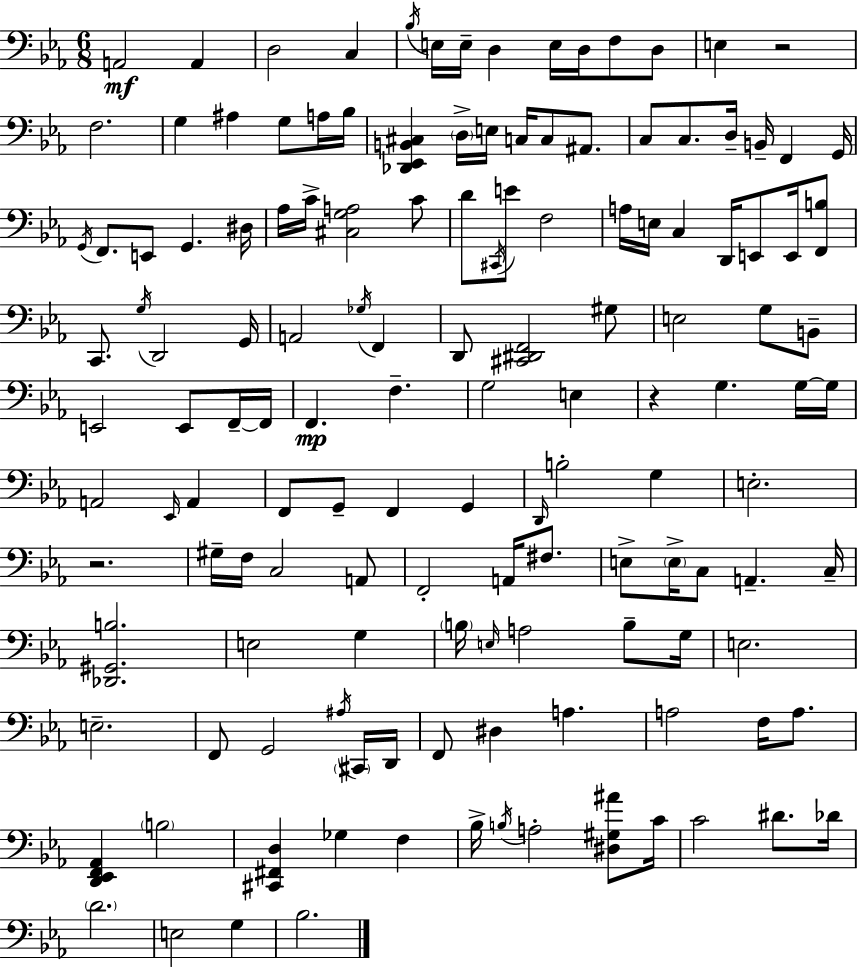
X:1
T:
M:6/8
L:1/8
K:Cm clef=bass
!mf!=A,,4 =A,,2 | D,4 C,2 | {/B,/2} =E,/2 !tenuto!=E,/2 D,2 =E,/2 D,/2 F, D, | =E,2 z4 |
F,6 | G,2 ^A,2 G, =A,/2 B,/2 | [_D,,E,,=B,,^C,]2 !accent!=D,/2 =E,/2 =C,/2 =C, ^A,,3/2 | C, C,3/2 !tenuto!D,/2 !tenuto!=B,,/2 F,,2 G,,/2 |
{/G,,/2} F,,3/2 =E,, G,,3 ^D,/2 | A,/2 !accent!C/2 [^C,G,=A,]4 =C | D {/^C,,/2} =E F,4 | =A,/2 =E,/2 C,2 D,,/2 =E,, =E,,/2 [F,,=B,] |
C,,3/2 {/G,/2} D,,4 G,,/2 | =A,,4 {/_G,/2} F,,2 | D,, [^C,,^D,,F,,]4 ^G, | =E,4 G, !tenuto!=B,, |
=E,,4 =E,, !tenuto!F,,/2- F,,/2 | !mp!F,,3 !tenuto!F,3 | G,4 =E,2 | z2 G,3 G,/2- G,/2 |
=A,,4 {E,,/2} =A,,2 | F,, !tenuto!G,, F,,2 G,,2 | {D,,/2} .=B,4 G,2 | .=E,6 |
z6 | !tenuto!^G,/2 F,/2 C,4 =A,, | .F,,4 =A,,/2 ^F,3/2 | !accent!=E, !accent!=E,/2 C, !tenuto!=A,,3 !tenuto!C,/2 |
[_D,,^G,,=B,]6 | =E,4 G,2 | =B,/2 {=E,/2} =A,4 !tenuto!=B, G,/2 | =E,6 |
!tenuto!=E,6 | F,, G,,4 {/^A,/2} ^C,,/2 D,,/2 | F,, ^D,2 =A,3 | =A,4 F,/2 =A,3/2 |
[D,,E,,F,,A,,]2 =B,4 | [^C,,^F,,D,]2 _G,2 =F,2 | !accent!B,/2 {/=B,/2} .=A,4 [^D,^G,^A] C/2 | C4 ^D3/2 _D/2 |
D6 | =E,4 G,2 | B,6 |]